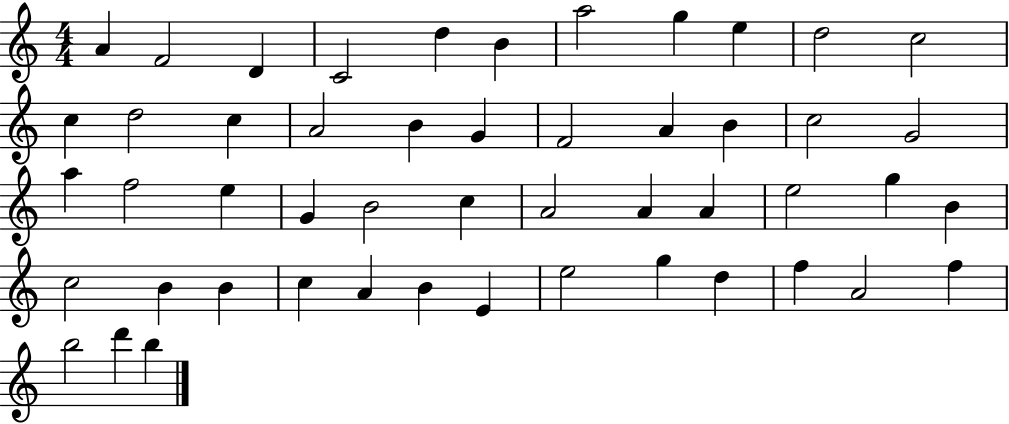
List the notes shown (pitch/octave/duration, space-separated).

A4/q F4/h D4/q C4/h D5/q B4/q A5/h G5/q E5/q D5/h C5/h C5/q D5/h C5/q A4/h B4/q G4/q F4/h A4/q B4/q C5/h G4/h A5/q F5/h E5/q G4/q B4/h C5/q A4/h A4/q A4/q E5/h G5/q B4/q C5/h B4/q B4/q C5/q A4/q B4/q E4/q E5/h G5/q D5/q F5/q A4/h F5/q B5/h D6/q B5/q